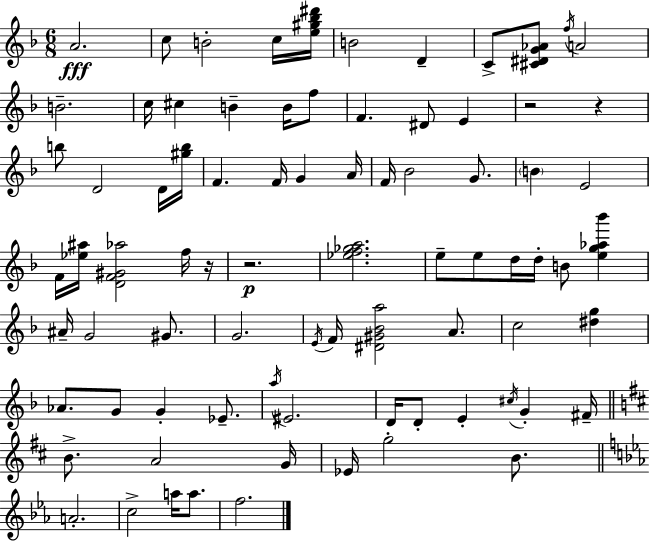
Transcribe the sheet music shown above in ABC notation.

X:1
T:
M:6/8
L:1/8
K:Dm
!fff!A6 | c .=B4 c/2 [e^g_b^d']/2 | =B4 !tenuto!D2 | !accent!C [^C^DG_A] {/f/2} =A4 |
!tenuto!=B6 | c/2 ^c2 !tenuto!=B2 =B/2 f | F3 ^D E2 | z4 z2 |
=b D4 D/2 [^g=b]/2 | F3 F/2 G2 A/2 | F/2 B4 G3/2 | =B2 E4 |
F/2 [_e^a]/2 [DF^G_a]4 f/2 z/2 | !p!z6 | [_ef_ga]6 | !tenuto!e e d/2 .d/2 =B [eg_a_b']2 |
!tenuto!^A/2 G4 ^G3/2 | G6 | {/E/2} F/2 [^D^GBa]4 A3/2 | c4 [^dg]2 |
_A3/2 G .G2 !tenuto!_E3/2 | {/a/2} ^E6 | D/2 .D .E2 {/^c/2} .G2 !tenuto!^F/2 ||
K:Bm
!accent!B3/2 A4 G/2 | _E/2 .g4 B3/2 ||
K:Cm
.=A6 | !accent!c4 =a/2 =a3/2 | f6 |]